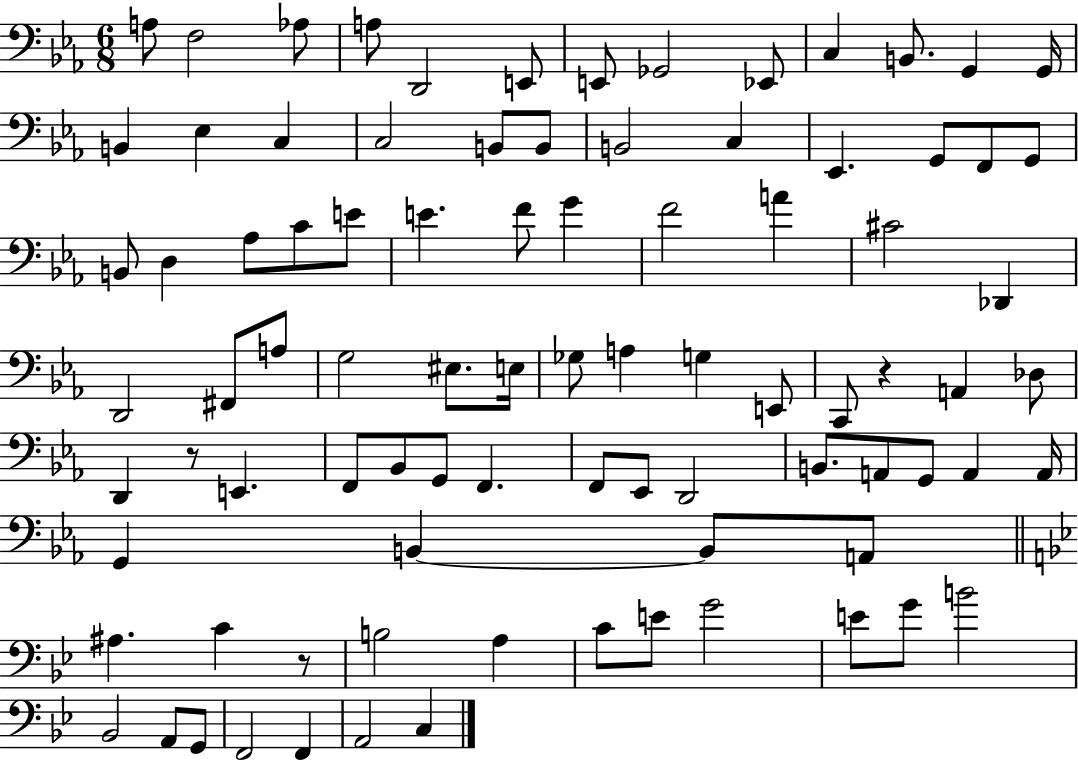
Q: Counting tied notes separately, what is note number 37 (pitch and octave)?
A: Db2